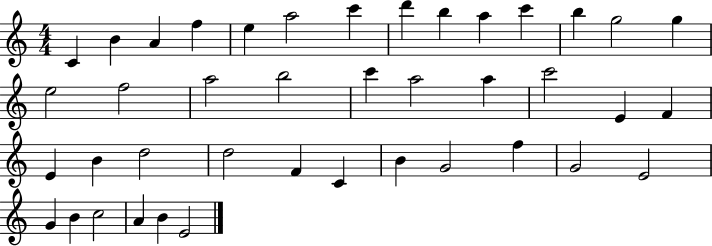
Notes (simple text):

C4/q B4/q A4/q F5/q E5/q A5/h C6/q D6/q B5/q A5/q C6/q B5/q G5/h G5/q E5/h F5/h A5/h B5/h C6/q A5/h A5/q C6/h E4/q F4/q E4/q B4/q D5/h D5/h F4/q C4/q B4/q G4/h F5/q G4/h E4/h G4/q B4/q C5/h A4/q B4/q E4/h